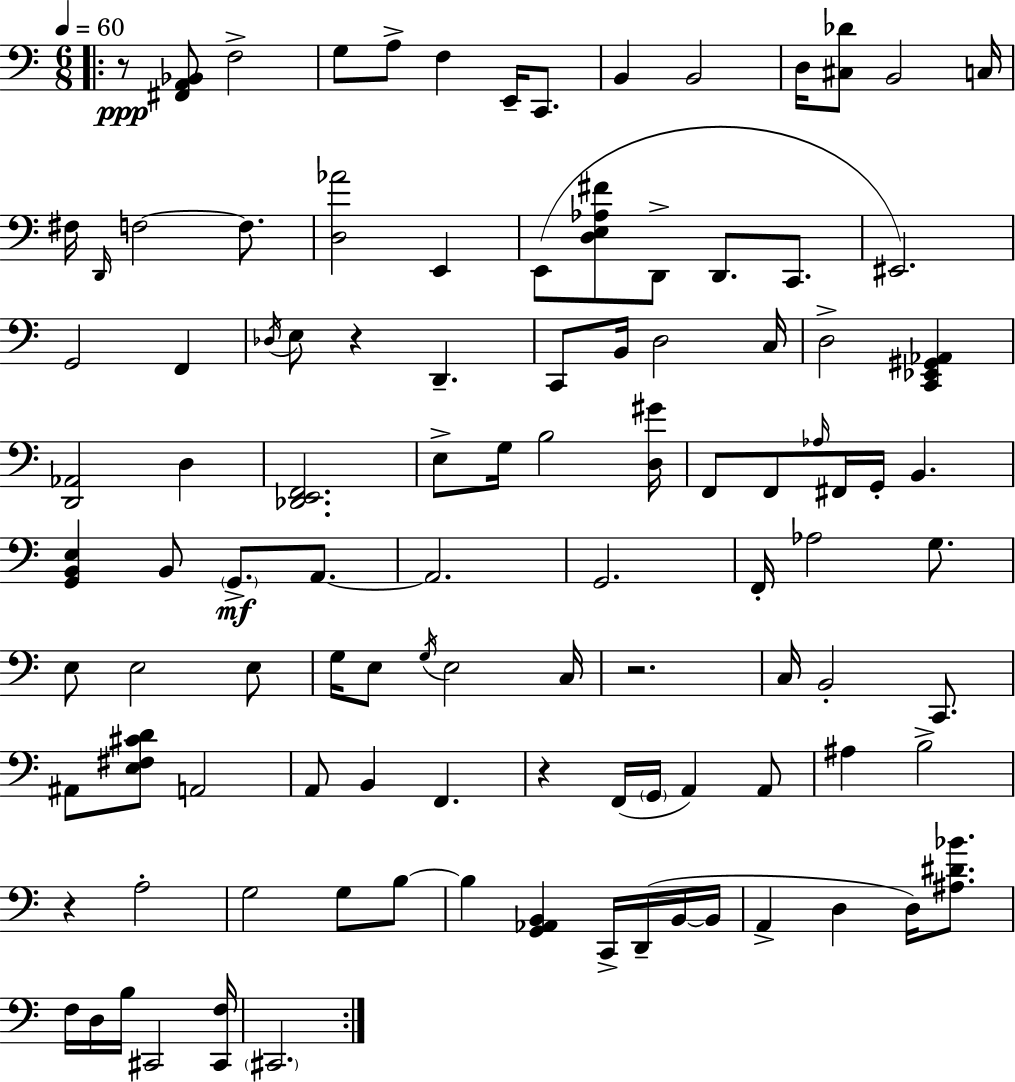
{
  \clef bass
  \numericTimeSignature
  \time 6/8
  \key c \major
  \tempo 4 = 60
  \repeat volta 2 { \bar ".|:" r8\ppp <fis, a, bes,>8 f2-> | g8 a8-> f4 e,16-- c,8. | b,4 b,2 | d16 <cis des'>8 b,2 c16 | \break fis16 \grace { d,16 } f2~ f8. | <d aes'>2 e,4 | e,8( <d e aes fis'>8 d,8-> d,8. c,8. | eis,2.) | \break g,2 f,4 | \acciaccatura { des16 } e8 r4 d,4.-- | c,8 b,16 d2 c16 | d2-> <c, ees, gis, aes,>4 | \break <d, aes,>2 d4 | <des, e, f,>2. | e8-> g16 b2 <d gis'>16 | f,8 f,8 \grace { aes16 } fis,16 g,16-. b,4. | \break <g, b, e>4 b,8 \parenthesize g,8.->\mf a,8.~ | a,2. | g,2. | f,16-. aes2 g8. | \break e8 e2 e8 | g16 e8 \acciaccatura { g16 } e2 c16 | r2. | c16 b,2-. c,8. | \break ais,8 <e fis cis' d'>8 a,2 | a,8 b,4 f,4. | r4 f,16( \parenthesize g,16 a,4) a,8 | ais4 b2-> | \break r4 a2-. | g2 g8 b8~ | b4 <g, aes, b,>4 c,16-> d,16--( b,16~ b,16 | a,4-> d4 d16) <ais dis' bes'>8. | \break f16 d16 b16 cis,2 <cis, f>16 | \parenthesize cis,2. | }
}